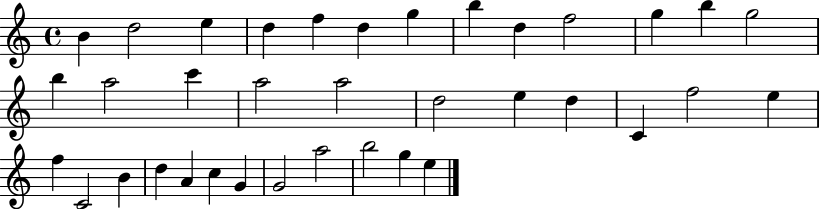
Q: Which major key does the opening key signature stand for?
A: C major